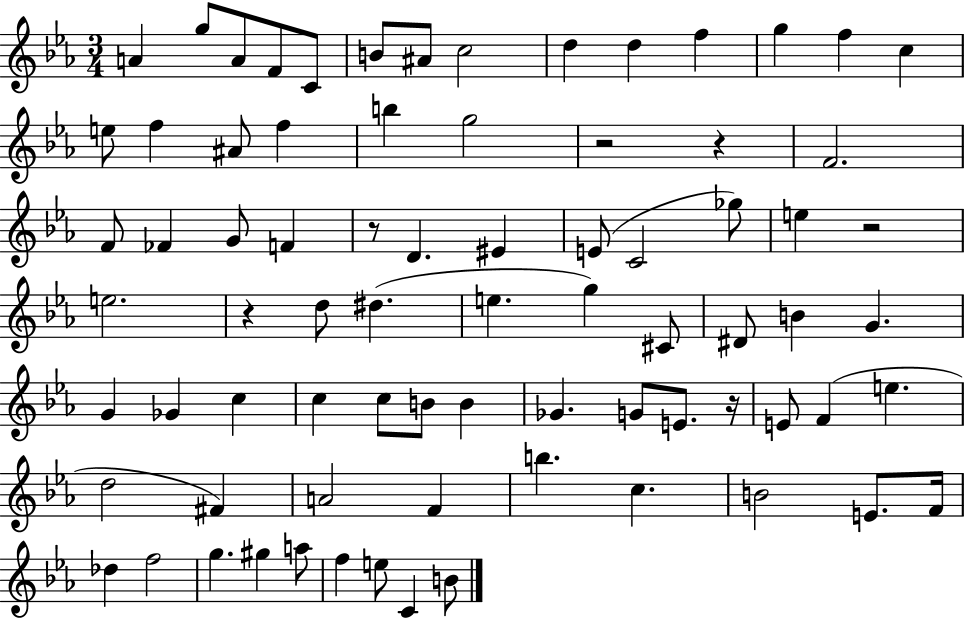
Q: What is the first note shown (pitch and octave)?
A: A4